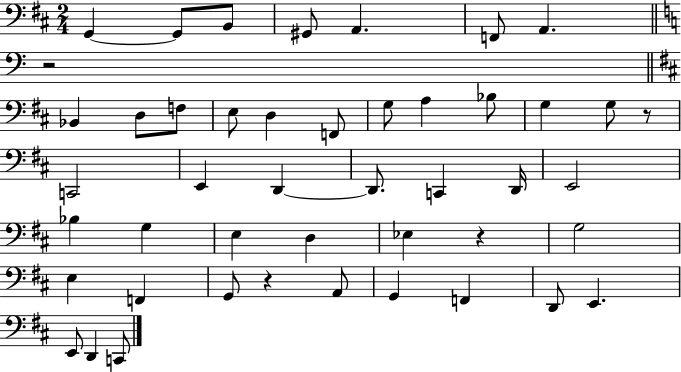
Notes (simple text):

G2/q G2/e B2/e G#2/e A2/q. F2/e A2/q. R/h Bb2/q D3/e F3/e E3/e D3/q F2/e G3/e A3/q Bb3/e G3/q G3/e R/e C2/h E2/q D2/q D2/e. C2/q D2/s E2/h Bb3/q G3/q E3/q D3/q Eb3/q R/q G3/h E3/q F2/q G2/e R/q A2/e G2/q F2/q D2/e E2/q. E2/e D2/q C2/e